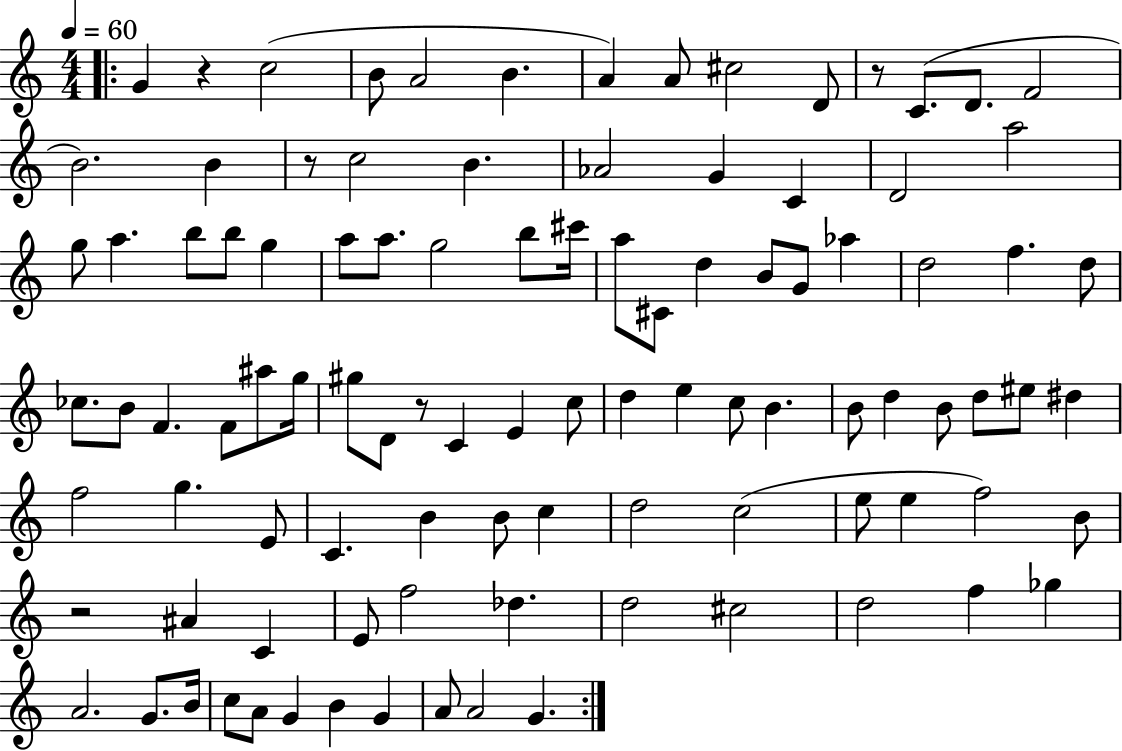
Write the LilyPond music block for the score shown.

{
  \clef treble
  \numericTimeSignature
  \time 4/4
  \key c \major
  \tempo 4 = 60
  \repeat volta 2 { \bar ".|:" g'4 r4 c''2( | b'8 a'2 b'4. | a'4) a'8 cis''2 d'8 | r8 c'8.( d'8. f'2 | \break b'2.) b'4 | r8 c''2 b'4. | aes'2 g'4 c'4 | d'2 a''2 | \break g''8 a''4. b''8 b''8 g''4 | a''8 a''8. g''2 b''8 cis'''16 | a''8 cis'8 d''4 b'8 g'8 aes''4 | d''2 f''4. d''8 | \break ces''8. b'8 f'4. f'8 ais''8 g''16 | gis''8 d'8 r8 c'4 e'4 c''8 | d''4 e''4 c''8 b'4. | b'8 d''4 b'8 d''8 eis''8 dis''4 | \break f''2 g''4. e'8 | c'4. b'4 b'8 c''4 | d''2 c''2( | e''8 e''4 f''2) b'8 | \break r2 ais'4 c'4 | e'8 f''2 des''4. | d''2 cis''2 | d''2 f''4 ges''4 | \break a'2. g'8. b'16 | c''8 a'8 g'4 b'4 g'4 | a'8 a'2 g'4. | }
}